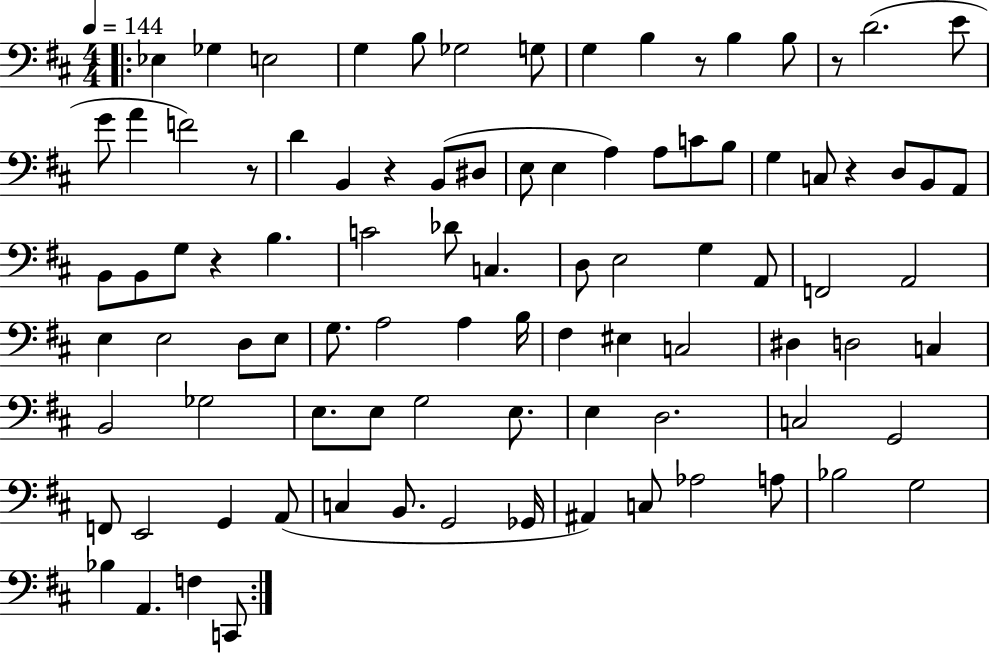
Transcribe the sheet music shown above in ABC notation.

X:1
T:
M:4/4
L:1/8
Q:1/4=144
K:D clef=bass
|: _E,2 _G,2 =E,4 | G,2 B, _G,4 =G, | G,2 B,2 z B,2 B, | z (D6 E |
G A2 =F4) z | D2 B,,2 z2 (B,, ^D, | E, E,2 A,2) A, =C B, | G,2 =C, z2 D, B,, A,, |
B,, B,, G, z2 B,3 | =C4 _D =C,3 | D, E,4 G,2 A,, | =F,,4 A,,4 |
E,2 E,4 D, E, | G,3/2 A,4 A,2 B,/2 | F,2 ^E,2 =C,4 | ^D,2 =D,4 =C,2 |
B,,4 _G,4 | E,3/2 E, G,4 E,3/2 | E,2 D,6 | =C,4 G,,4 |
=F,, E,,4 G,,2 (A,, | =C,2 B,,3/2 G,,4 _G,,/2 | ^A,,2) =C, _A,4 =A, | _B,4 G,4 |
_B,2 A,,3 =F,2 =C,, :|